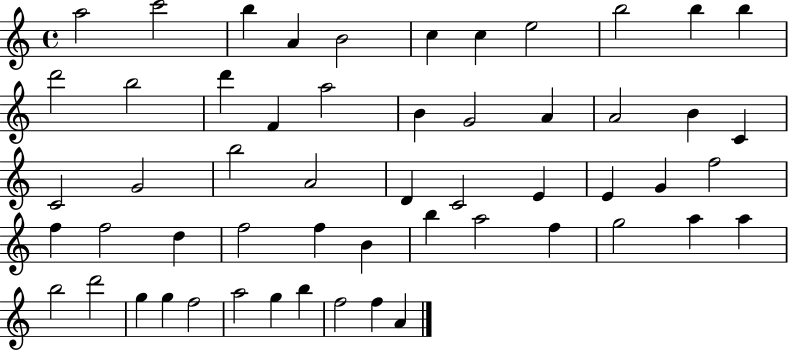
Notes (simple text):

A5/h C6/h B5/q A4/q B4/h C5/q C5/q E5/h B5/h B5/q B5/q D6/h B5/h D6/q F4/q A5/h B4/q G4/h A4/q A4/h B4/q C4/q C4/h G4/h B5/h A4/h D4/q C4/h E4/q E4/q G4/q F5/h F5/q F5/h D5/q F5/h F5/q B4/q B5/q A5/h F5/q G5/h A5/q A5/q B5/h D6/h G5/q G5/q F5/h A5/h G5/q B5/q F5/h F5/q A4/q